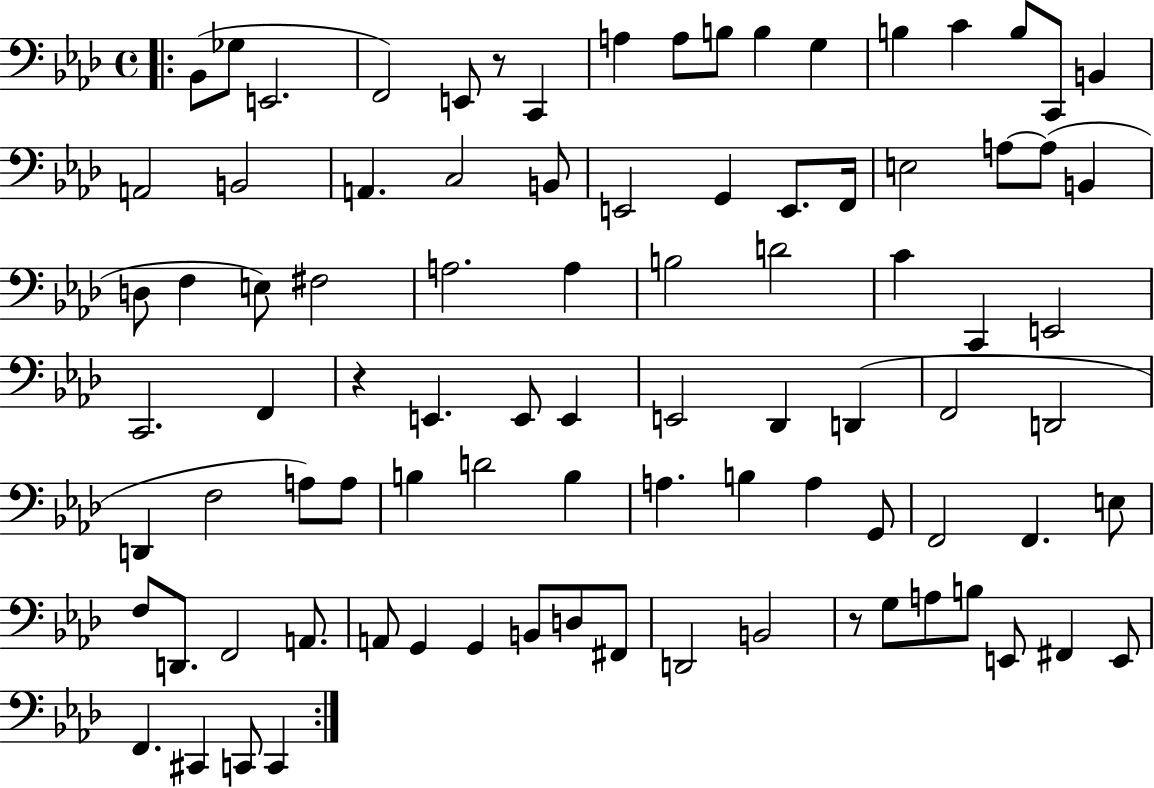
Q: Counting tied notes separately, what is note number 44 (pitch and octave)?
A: E2